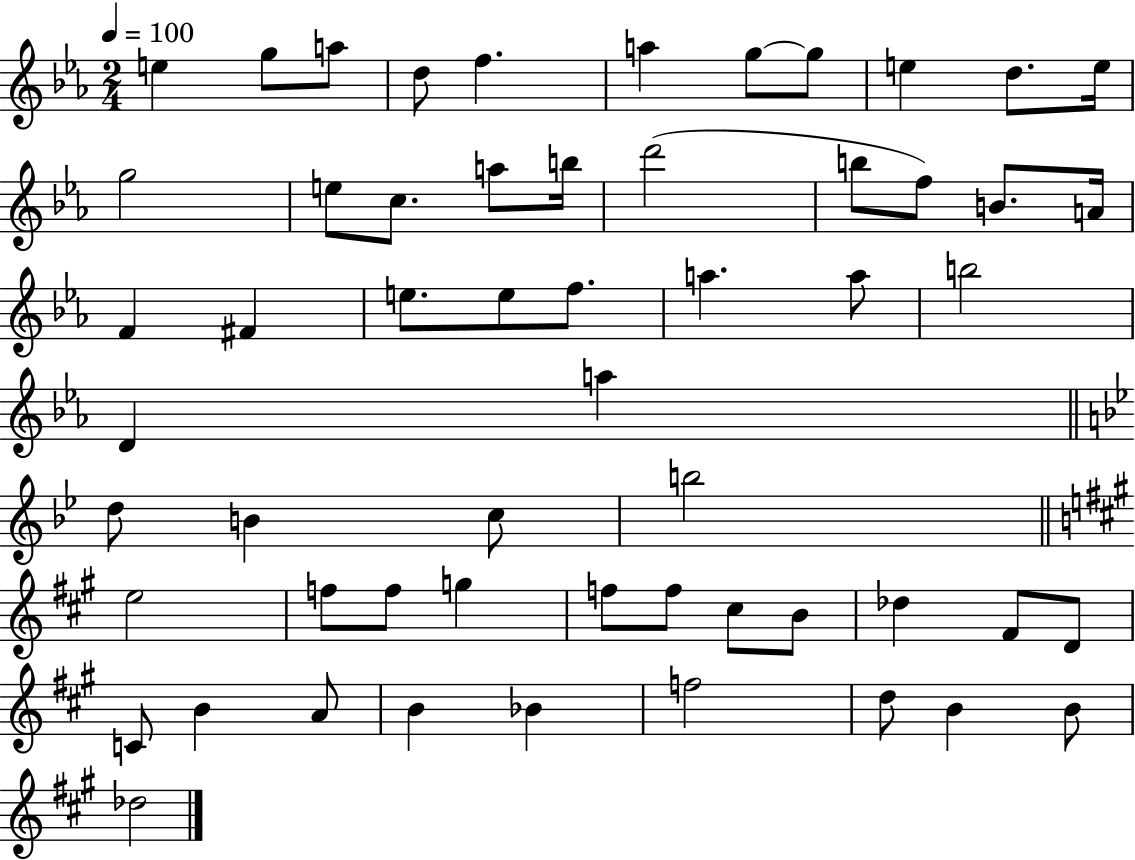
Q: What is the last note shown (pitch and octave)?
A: Db5